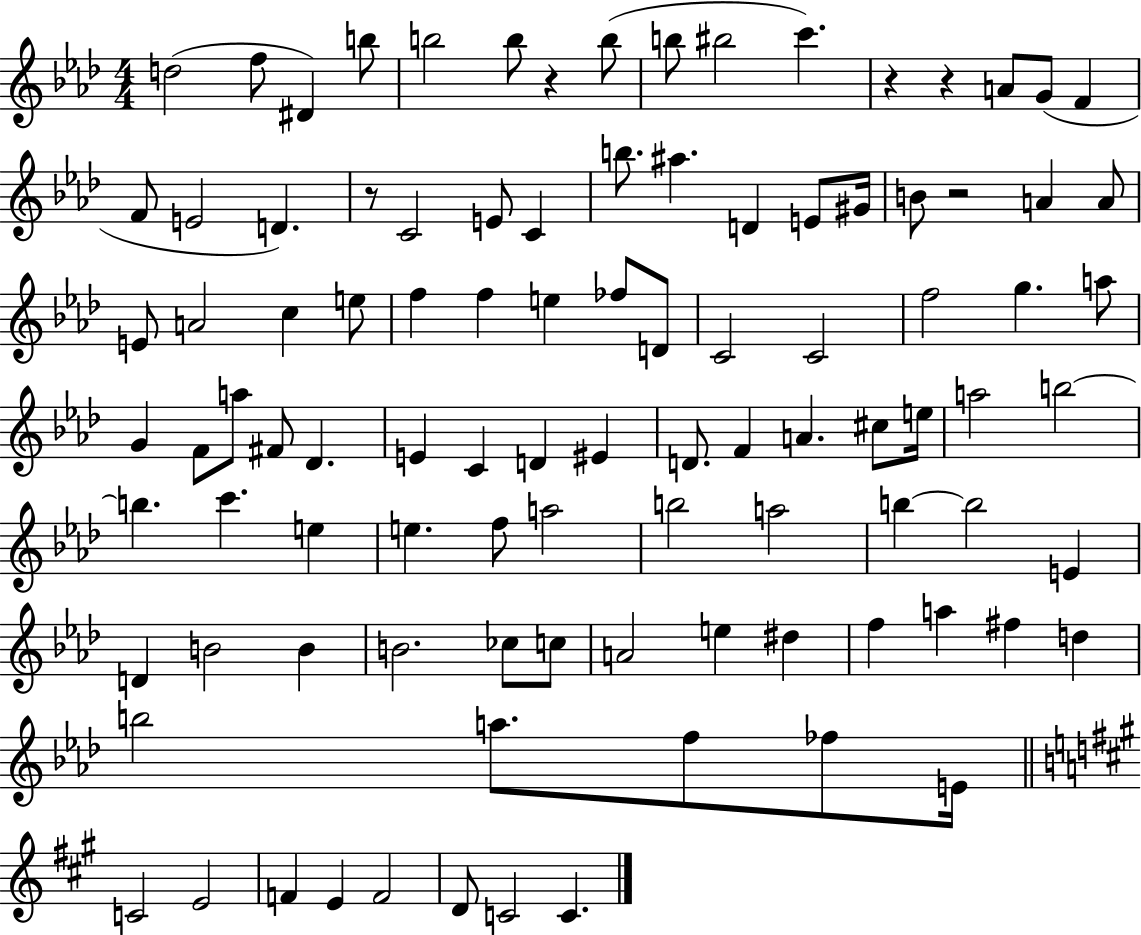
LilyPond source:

{
  \clef treble
  \numericTimeSignature
  \time 4/4
  \key aes \major
  d''2( f''8 dis'4) b''8 | b''2 b''8 r4 b''8( | b''8 bis''2 c'''4.) | r4 r4 a'8 g'8( f'4 | \break f'8 e'2 d'4.) | r8 c'2 e'8 c'4 | b''8. ais''4. d'4 e'8 gis'16 | b'8 r2 a'4 a'8 | \break e'8 a'2 c''4 e''8 | f''4 f''4 e''4 fes''8 d'8 | c'2 c'2 | f''2 g''4. a''8 | \break g'4 f'8 a''8 fis'8 des'4. | e'4 c'4 d'4 eis'4 | d'8. f'4 a'4. cis''8 e''16 | a''2 b''2~ | \break b''4. c'''4. e''4 | e''4. f''8 a''2 | b''2 a''2 | b''4~ b''2 e'4 | \break d'4 b'2 b'4 | b'2. ces''8 c''8 | a'2 e''4 dis''4 | f''4 a''4 fis''4 d''4 | \break b''2 a''8. f''8 fes''8 e'16 | \bar "||" \break \key a \major c'2 e'2 | f'4 e'4 f'2 | d'8 c'2 c'4. | \bar "|."
}